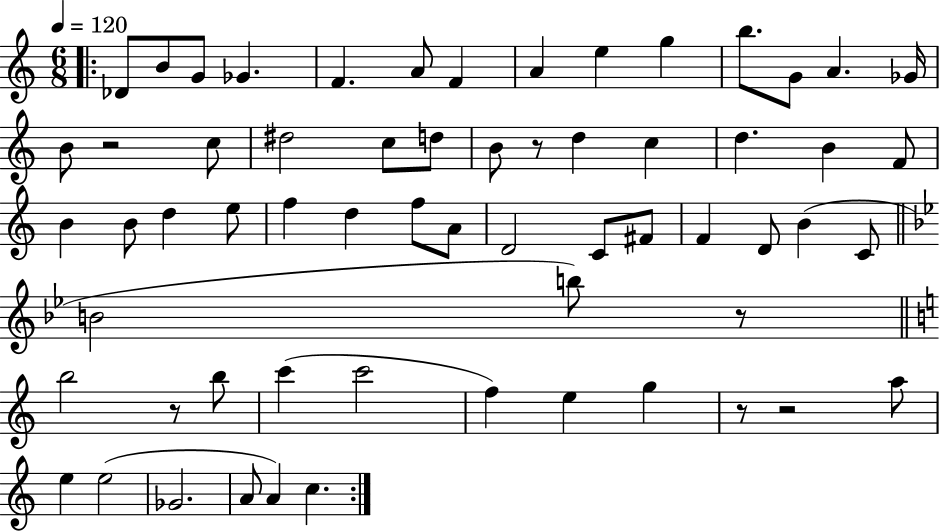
Db4/e B4/e G4/e Gb4/q. F4/q. A4/e F4/q A4/q E5/q G5/q B5/e. G4/e A4/q. Gb4/s B4/e R/h C5/e D#5/h C5/e D5/e B4/e R/e D5/q C5/q D5/q. B4/q F4/e B4/q B4/e D5/q E5/e F5/q D5/q F5/e A4/e D4/h C4/e F#4/e F4/q D4/e B4/q C4/e B4/h B5/e R/e B5/h R/e B5/e C6/q C6/h F5/q E5/q G5/q R/e R/h A5/e E5/q E5/h Gb4/h. A4/e A4/q C5/q.